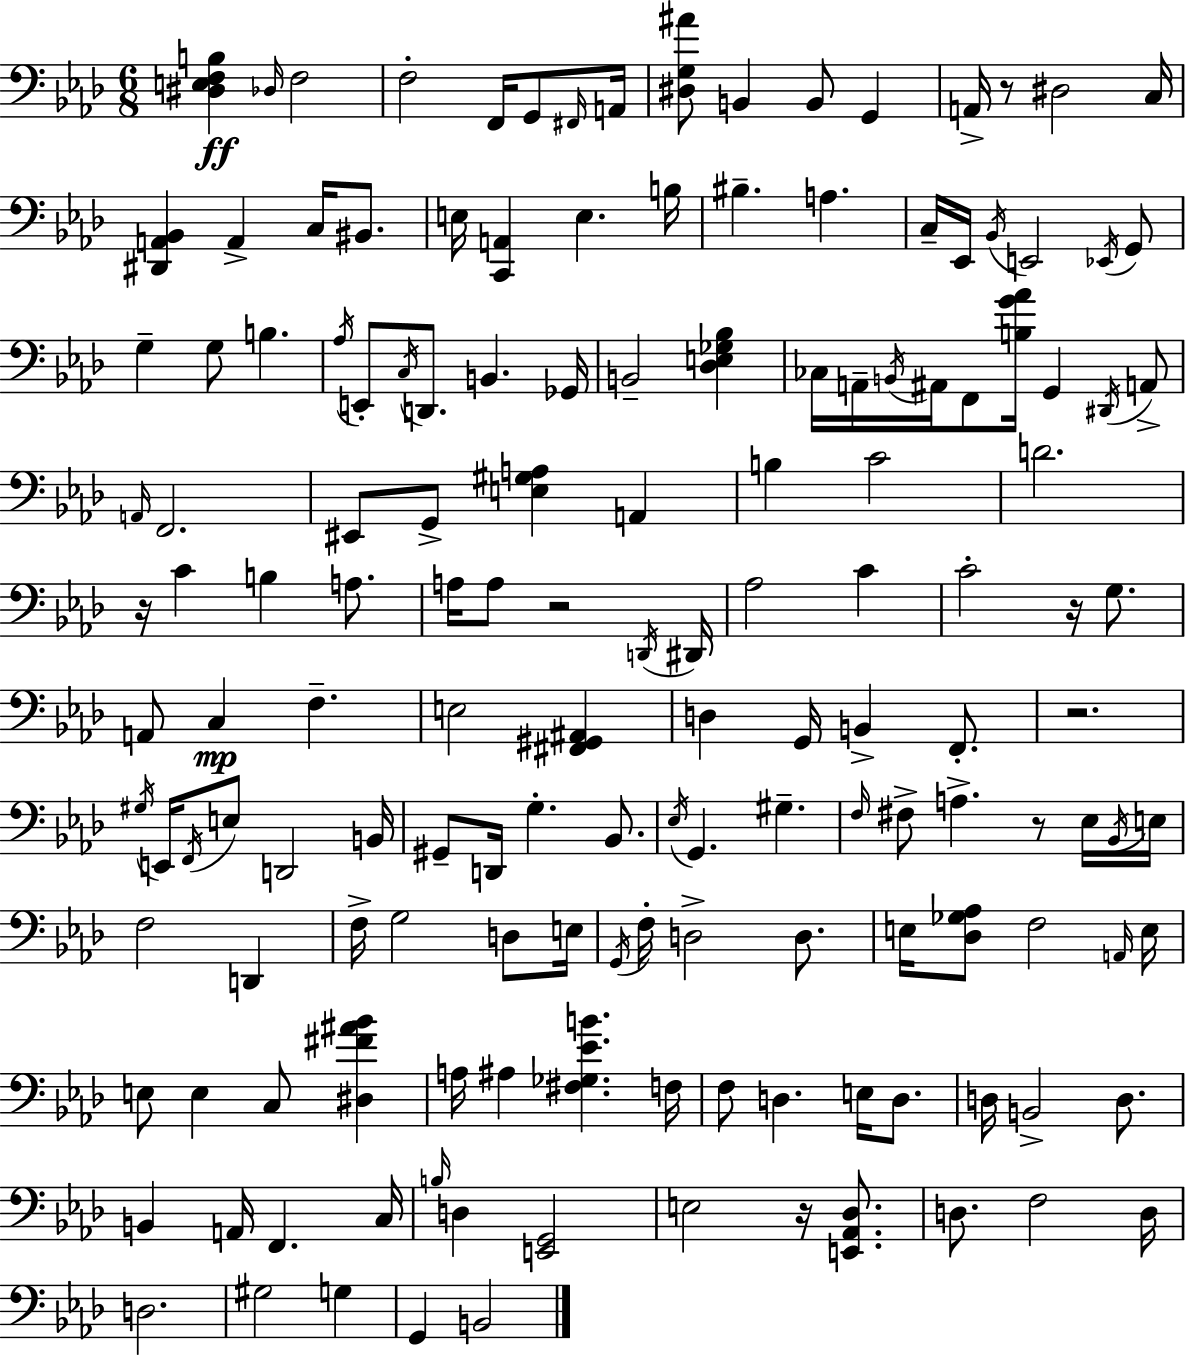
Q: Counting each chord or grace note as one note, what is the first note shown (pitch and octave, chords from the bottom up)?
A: [D#3,E3,F3,B3]